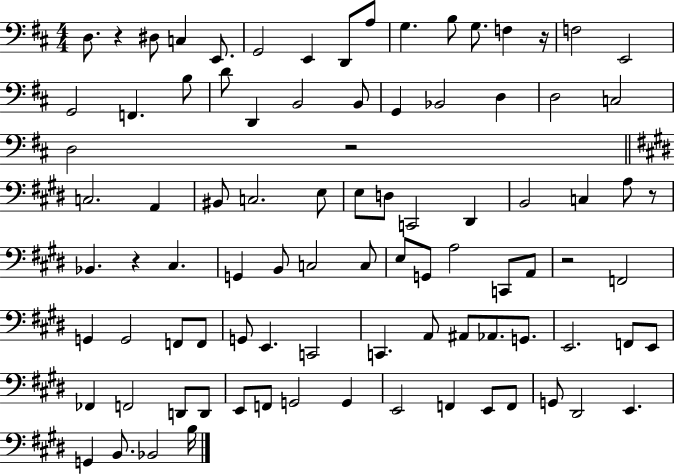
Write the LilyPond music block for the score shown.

{
  \clef bass
  \numericTimeSignature
  \time 4/4
  \key d \major
  d8. r4 dis8 c4 e,8. | g,2 e,4 d,8 a8 | g4. b8 g8. f4 r16 | f2 e,2 | \break g,2 f,4. b8 | d'8 d,4 b,2 b,8 | g,4 bes,2 d4 | d2 c2 | \break d2 r2 | \bar "||" \break \key e \major c2. a,4 | bis,8 c2. e8 | e8 d8 c,2 dis,4 | b,2 c4 a8 r8 | \break bes,4. r4 cis4. | g,4 b,8 c2 c8 | e8 g,8 a2 c,8 a,8 | r2 f,2 | \break g,4 g,2 f,8 f,8 | g,8 e,4. c,2 | c,4. a,8 ais,8 aes,8. g,8. | e,2. f,8 e,8 | \break fes,4 f,2 d,8 d,8 | e,8 f,8 g,2 g,4 | e,2 f,4 e,8 f,8 | g,8 dis,2 e,4. | \break g,4 b,8. bes,2 b16 | \bar "|."
}